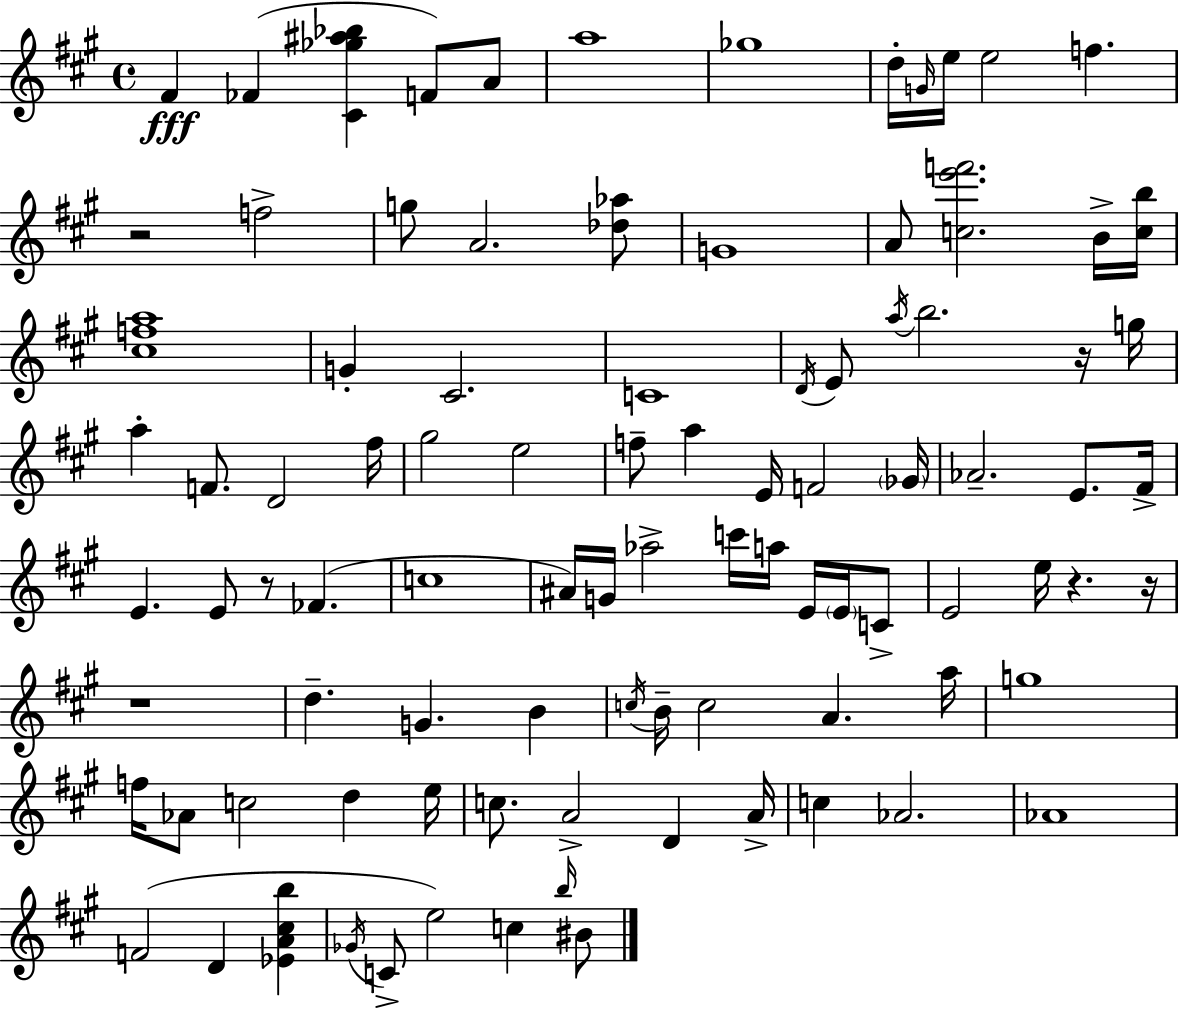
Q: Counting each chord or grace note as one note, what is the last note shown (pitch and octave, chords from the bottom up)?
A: B#4